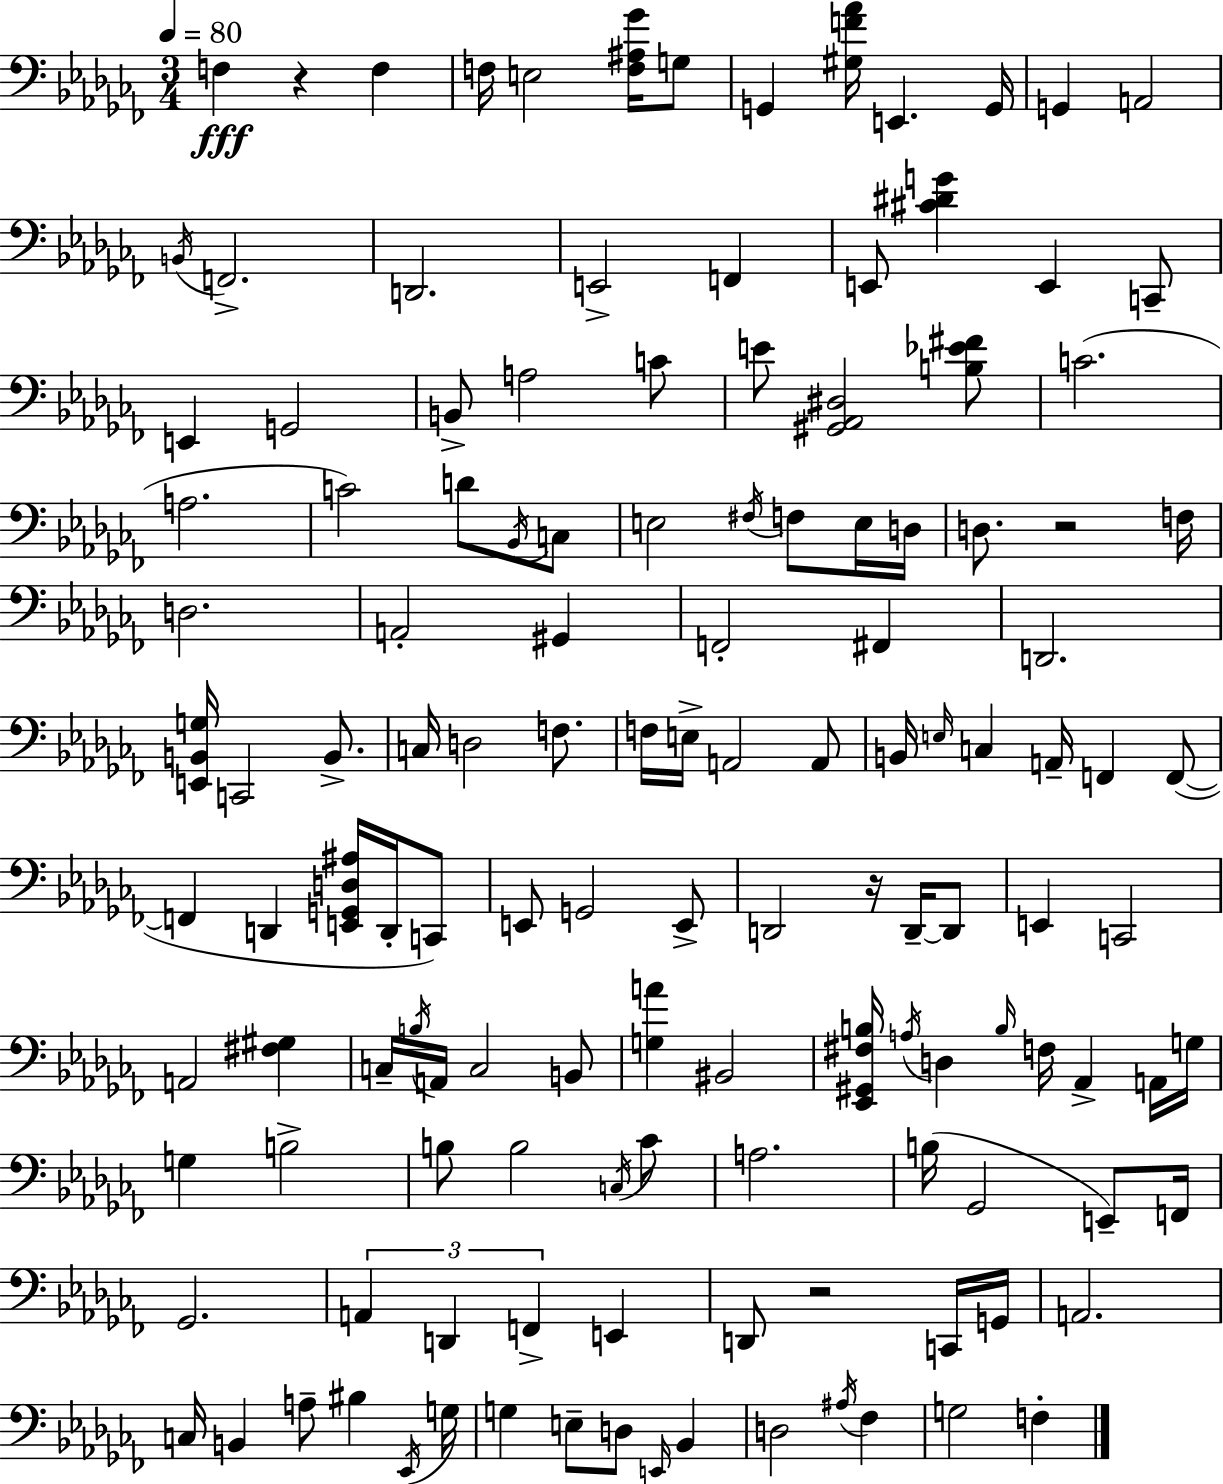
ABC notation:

X:1
T:
M:3/4
L:1/8
Q:1/4=80
K:Abm clef=bass
!fff!=F,2 z2 =F,2 | =F,/2 =E,4 [=F,^A,G]/2 =G, | =G,,2 [^G,=FA]/2 =E,,3 =G,,/2 | =G,,2 =A,,4 |
{/=B,,/2} !accent!=F,,6 | =D,,6 | !accent!=E,,4 =F,,2 | =E,, [^C^D=G]2 =E,,2 !tenuto!=C,, |
=E,,2 =G,,4 | !accent!=B,, =A,4 =C | =E [^G,,A,,^D,]4 [=B,_E^F] | (=C6 |
=A,6 | =C4) =D {/B,,/2} =C, | =E,4 {/^F,/2} =F, =E,/2 =D,/2 | =D,3/2 z4 =F,/2 |
=D,6 | .=A,,4 ^G,,2 | .=F,,4 ^F,,2 | =D,,6 |
[=E,,=B,,=G,]/2 =C,,4 !accent!=B,,3/2 | =C,/2 =D,4 =F,3/2 | =F,/2 !accent!=E,/2 =A,,4 =A,, | =B,,/2 {=E,/2} =C,2 !tenuto!=A,,/2 =F,,2 (=F,,- |
=F,,2 =D,,2 [=E,,=G,,=D,^A,]/2 .=D,,/2 =C,,) | =E,, =G,,4 !accent!=E,, | =D,,4 z/2 !tenuto!=D,,/2- =D,, | =E,,2 =C,,4 |
=A,,4 [^F,^G,]2 | !tenuto!=C,/2 {/=B,/2} =A,,/2 =C,4 =B,, | [=G,=A]2 ^B,,4 | [E,,^G,,^F,=B,]/2 {/=A,/2} =D,2 {=B,/2} =F,/2 !accent!_A,,2 =A,,/2 =G,/2 |
=G,2 !accent!=B,4 | =B, =B,4 {/=C,/2} _C | =A,6 | (=B,/2 G,,4 !tenuto!=E,,) =F,,/2 |
G,,6 | (3=A,,2 =D,,2 !accent!=F,,2 =E,,2 | =D,, z4 =C,,/2 =G,,/2 | =A,,6 |
=C,/2 =B,,2 !tenuto!=A, ^B,2 {/E,,/2} =G,/2 | =G,2 !tenuto!=E, =D, {=E,,/2} B,,2 | =D,4 {/^A,/2} F,2 | =G,4 .=F,2 |]